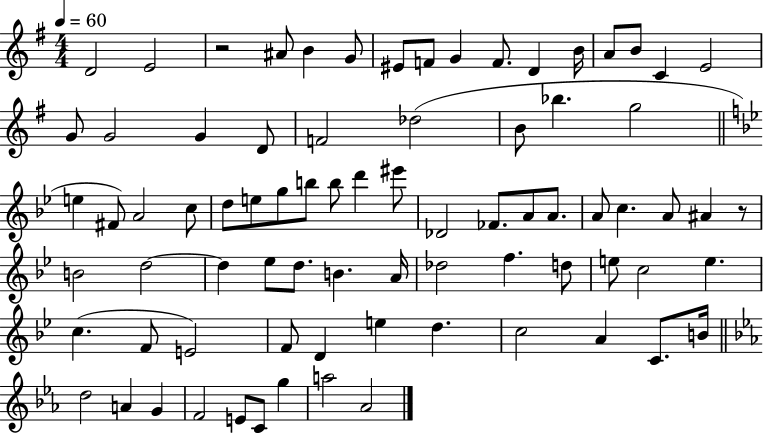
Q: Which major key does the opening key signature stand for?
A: G major